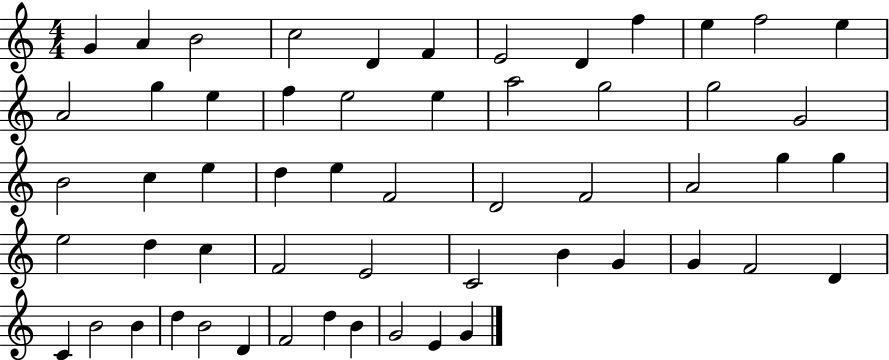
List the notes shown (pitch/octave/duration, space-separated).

G4/q A4/q B4/h C5/h D4/q F4/q E4/h D4/q F5/q E5/q F5/h E5/q A4/h G5/q E5/q F5/q E5/h E5/q A5/h G5/h G5/h G4/h B4/h C5/q E5/q D5/q E5/q F4/h D4/h F4/h A4/h G5/q G5/q E5/h D5/q C5/q F4/h E4/h C4/h B4/q G4/q G4/q F4/h D4/q C4/q B4/h B4/q D5/q B4/h D4/q F4/h D5/q B4/q G4/h E4/q G4/q